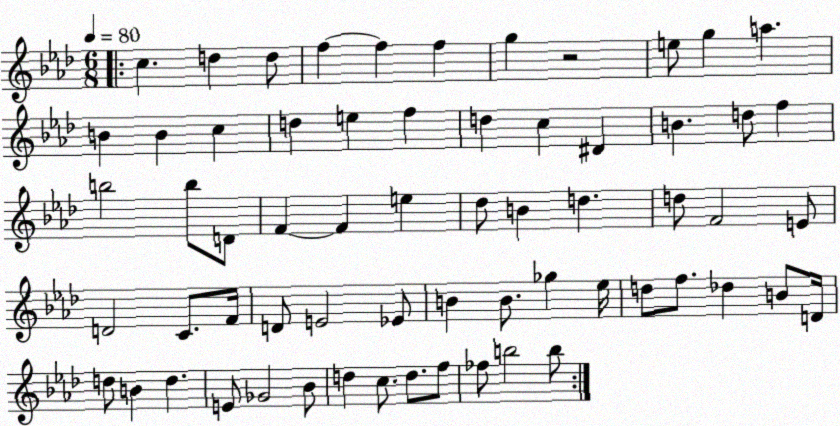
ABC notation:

X:1
T:
M:6/8
L:1/8
Q:1/4=80
K:Ab
|: c3 =d2 =d | f2- f2 f2 | g2 z4 | =e g2 =a3 |
=B2 =B2 c2 | =d2 =e2 f2 | =d2 c2 ^D2 | =B3 =d f2 |
=b4 =b =D | F2- F2 =e2 | d =B2 =d3 | =d F4 =E |
=D4 C3/2 F/2 | =D =E4 _E | =B2 =B3/2 _g2 e/2 | =d f3/2 _d2 =B =D/2 |
=d =B2 =d3 | =E _G4 B | =d2 c3/2 =d3/2 f | _f =b4 =b :|